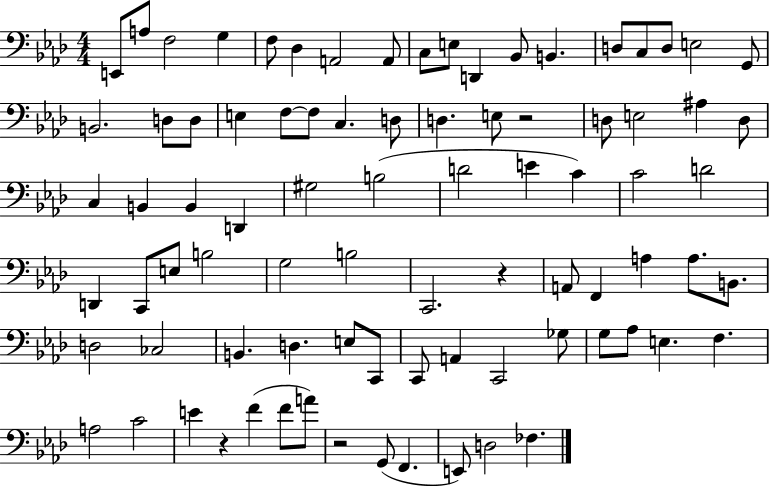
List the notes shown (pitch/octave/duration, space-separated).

E2/e A3/e F3/h G3/q F3/e Db3/q A2/h A2/e C3/e E3/e D2/q Bb2/e B2/q. D3/e C3/e D3/e E3/h G2/e B2/h. D3/e D3/e E3/q F3/e F3/e C3/q. D3/e D3/q. E3/e R/h D3/e E3/h A#3/q D3/e C3/q B2/q B2/q D2/q G#3/h B3/h D4/h E4/q C4/q C4/h D4/h D2/q C2/e E3/e B3/h G3/h B3/h C2/h. R/q A2/e F2/q A3/q A3/e. B2/e. D3/h Cb3/h B2/q. D3/q. E3/e C2/e C2/e A2/q C2/h Gb3/e G3/e Ab3/e E3/q. F3/q. A3/h C4/h E4/q R/q F4/q F4/e A4/e R/h G2/e F2/q. E2/e D3/h Fb3/q.